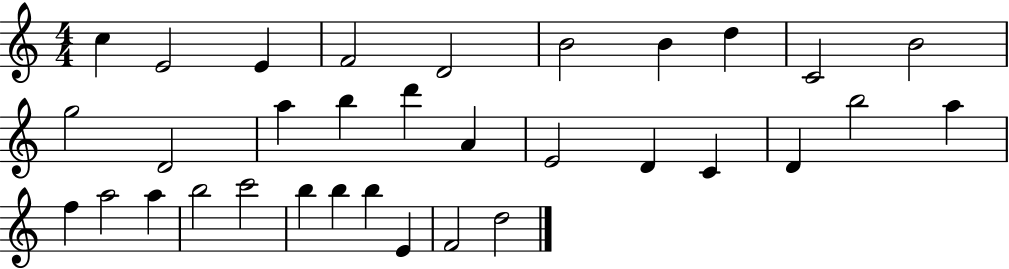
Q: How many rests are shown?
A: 0